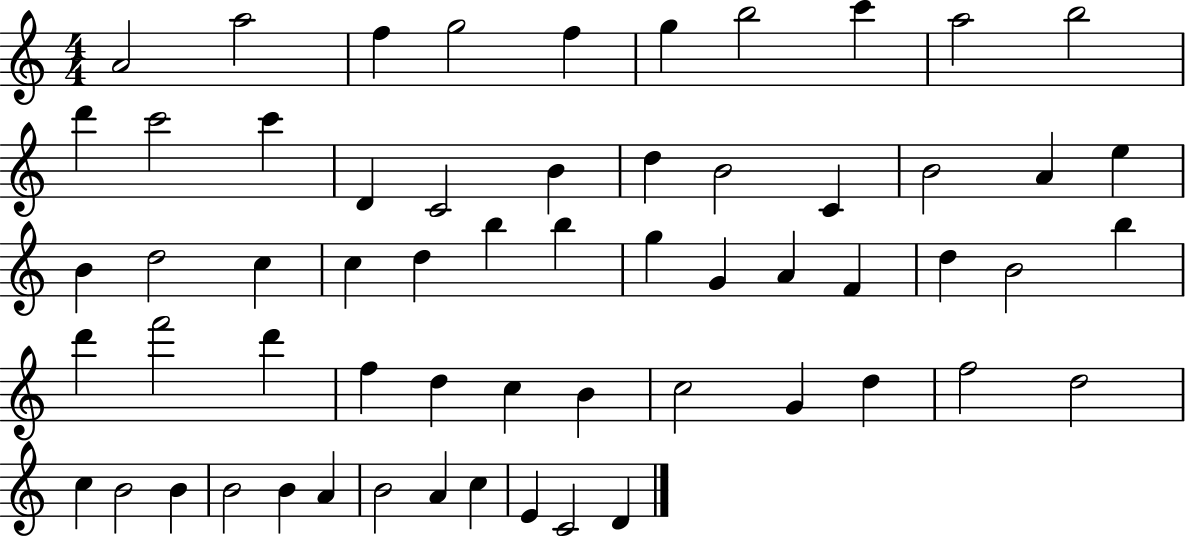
A4/h A5/h F5/q G5/h F5/q G5/q B5/h C6/q A5/h B5/h D6/q C6/h C6/q D4/q C4/h B4/q D5/q B4/h C4/q B4/h A4/q E5/q B4/q D5/h C5/q C5/q D5/q B5/q B5/q G5/q G4/q A4/q F4/q D5/q B4/h B5/q D6/q F6/h D6/q F5/q D5/q C5/q B4/q C5/h G4/q D5/q F5/h D5/h C5/q B4/h B4/q B4/h B4/q A4/q B4/h A4/q C5/q E4/q C4/h D4/q